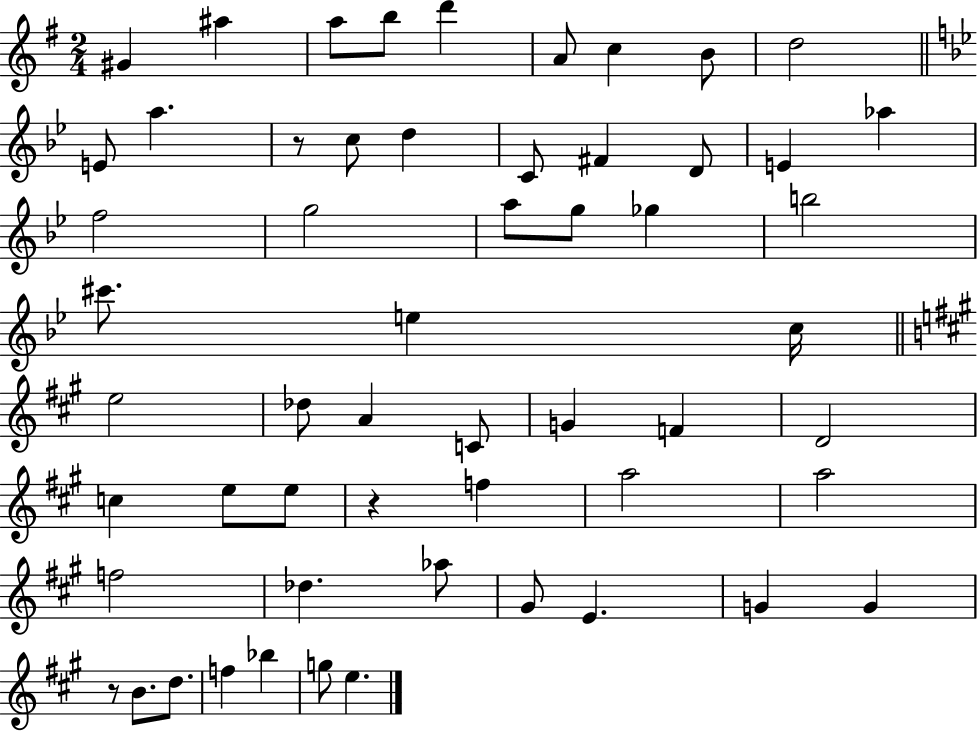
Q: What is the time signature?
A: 2/4